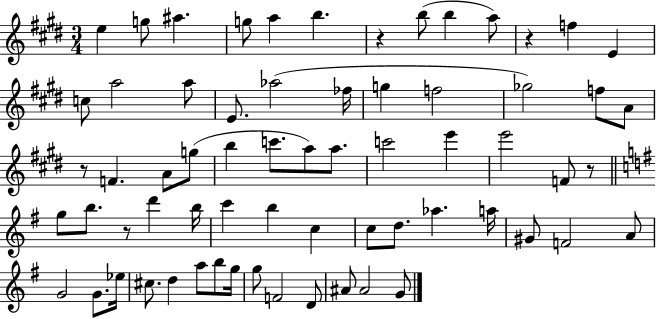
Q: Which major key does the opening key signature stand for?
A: E major